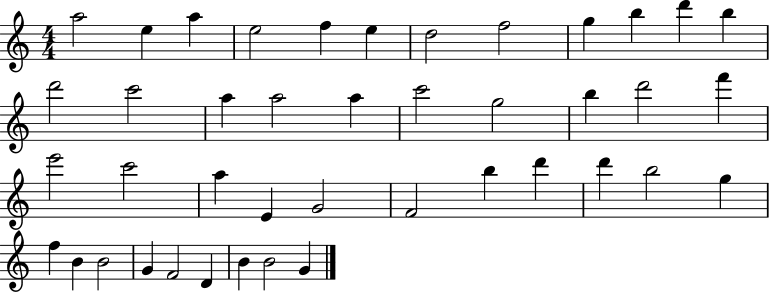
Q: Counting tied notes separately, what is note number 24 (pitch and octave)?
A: C6